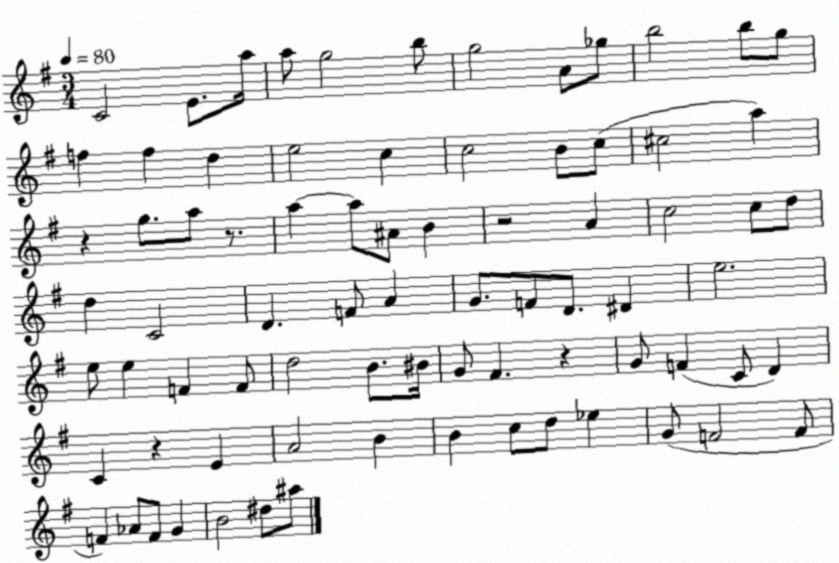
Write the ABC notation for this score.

X:1
T:
M:3/4
L:1/8
Q:1/4=80
K:G
C4 E3/2 a/2 | a g4 b | g4 A _g | b4 b g |
=f2 =f2 d2 | e4 c2 | c4 B (c | ^c4 a2) |
z2 g3/2 a z3/2 | a2- a ^A B2 | z4 A2 | c4 c d |
d2 C4 | D3 =F A2 | G3/2 =F D3/2 ^D2 | e6 |
e e2 =F2 =F | d4 B3/2 ^B/2 | G F3 z2 | G (=F2 C D2) |
C2 z2 E2 | A4 B2 | B2 c d _e2 | (G =F4 =F |
=F2) _A =F G2 | B4 ^d ^a |]